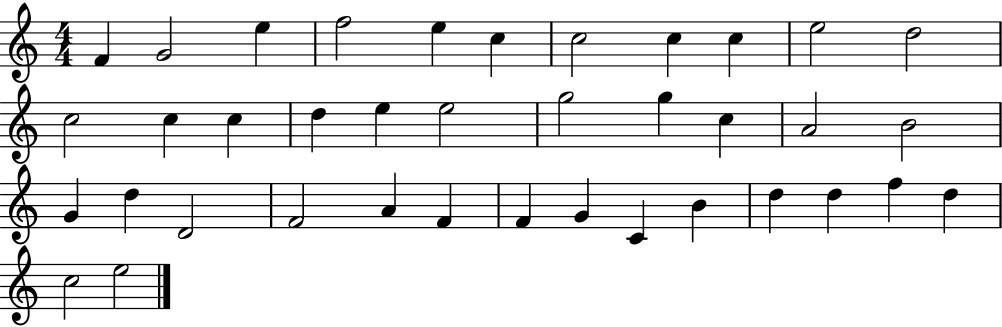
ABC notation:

X:1
T:
M:4/4
L:1/8
K:C
F2 G4 e2 | f4 e2 c2 | c4 c2 c2 | e4 d4 |
c4 c2 c2 | d2 e2 e4 | g4 g2 c2 | A4 B4 |
G2 d2 D4 | F4 A2 F2 | F2 G2 C2 B2 | d2 d2 f2 d2 |
c4 e4 |]